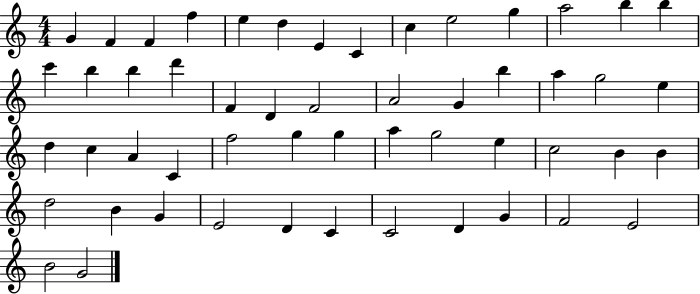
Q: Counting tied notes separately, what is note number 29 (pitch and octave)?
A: C5